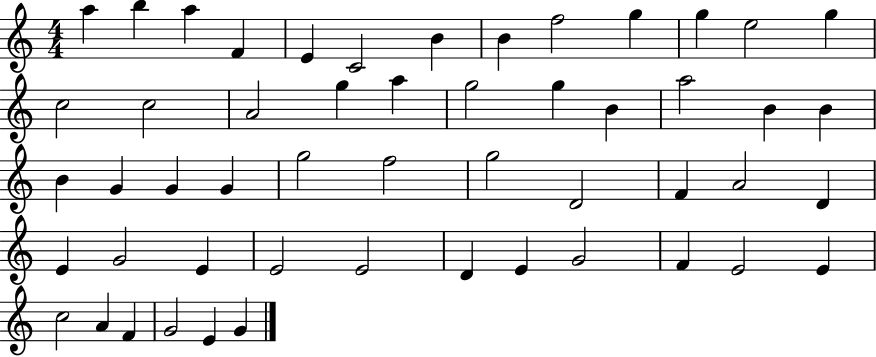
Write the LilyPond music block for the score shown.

{
  \clef treble
  \numericTimeSignature
  \time 4/4
  \key c \major
  a''4 b''4 a''4 f'4 | e'4 c'2 b'4 | b'4 f''2 g''4 | g''4 e''2 g''4 | \break c''2 c''2 | a'2 g''4 a''4 | g''2 g''4 b'4 | a''2 b'4 b'4 | \break b'4 g'4 g'4 g'4 | g''2 f''2 | g''2 d'2 | f'4 a'2 d'4 | \break e'4 g'2 e'4 | e'2 e'2 | d'4 e'4 g'2 | f'4 e'2 e'4 | \break c''2 a'4 f'4 | g'2 e'4 g'4 | \bar "|."
}